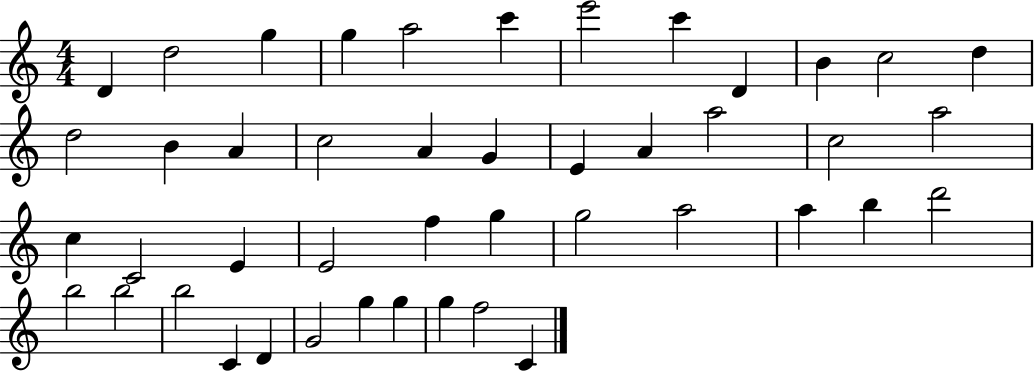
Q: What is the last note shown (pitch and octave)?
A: C4